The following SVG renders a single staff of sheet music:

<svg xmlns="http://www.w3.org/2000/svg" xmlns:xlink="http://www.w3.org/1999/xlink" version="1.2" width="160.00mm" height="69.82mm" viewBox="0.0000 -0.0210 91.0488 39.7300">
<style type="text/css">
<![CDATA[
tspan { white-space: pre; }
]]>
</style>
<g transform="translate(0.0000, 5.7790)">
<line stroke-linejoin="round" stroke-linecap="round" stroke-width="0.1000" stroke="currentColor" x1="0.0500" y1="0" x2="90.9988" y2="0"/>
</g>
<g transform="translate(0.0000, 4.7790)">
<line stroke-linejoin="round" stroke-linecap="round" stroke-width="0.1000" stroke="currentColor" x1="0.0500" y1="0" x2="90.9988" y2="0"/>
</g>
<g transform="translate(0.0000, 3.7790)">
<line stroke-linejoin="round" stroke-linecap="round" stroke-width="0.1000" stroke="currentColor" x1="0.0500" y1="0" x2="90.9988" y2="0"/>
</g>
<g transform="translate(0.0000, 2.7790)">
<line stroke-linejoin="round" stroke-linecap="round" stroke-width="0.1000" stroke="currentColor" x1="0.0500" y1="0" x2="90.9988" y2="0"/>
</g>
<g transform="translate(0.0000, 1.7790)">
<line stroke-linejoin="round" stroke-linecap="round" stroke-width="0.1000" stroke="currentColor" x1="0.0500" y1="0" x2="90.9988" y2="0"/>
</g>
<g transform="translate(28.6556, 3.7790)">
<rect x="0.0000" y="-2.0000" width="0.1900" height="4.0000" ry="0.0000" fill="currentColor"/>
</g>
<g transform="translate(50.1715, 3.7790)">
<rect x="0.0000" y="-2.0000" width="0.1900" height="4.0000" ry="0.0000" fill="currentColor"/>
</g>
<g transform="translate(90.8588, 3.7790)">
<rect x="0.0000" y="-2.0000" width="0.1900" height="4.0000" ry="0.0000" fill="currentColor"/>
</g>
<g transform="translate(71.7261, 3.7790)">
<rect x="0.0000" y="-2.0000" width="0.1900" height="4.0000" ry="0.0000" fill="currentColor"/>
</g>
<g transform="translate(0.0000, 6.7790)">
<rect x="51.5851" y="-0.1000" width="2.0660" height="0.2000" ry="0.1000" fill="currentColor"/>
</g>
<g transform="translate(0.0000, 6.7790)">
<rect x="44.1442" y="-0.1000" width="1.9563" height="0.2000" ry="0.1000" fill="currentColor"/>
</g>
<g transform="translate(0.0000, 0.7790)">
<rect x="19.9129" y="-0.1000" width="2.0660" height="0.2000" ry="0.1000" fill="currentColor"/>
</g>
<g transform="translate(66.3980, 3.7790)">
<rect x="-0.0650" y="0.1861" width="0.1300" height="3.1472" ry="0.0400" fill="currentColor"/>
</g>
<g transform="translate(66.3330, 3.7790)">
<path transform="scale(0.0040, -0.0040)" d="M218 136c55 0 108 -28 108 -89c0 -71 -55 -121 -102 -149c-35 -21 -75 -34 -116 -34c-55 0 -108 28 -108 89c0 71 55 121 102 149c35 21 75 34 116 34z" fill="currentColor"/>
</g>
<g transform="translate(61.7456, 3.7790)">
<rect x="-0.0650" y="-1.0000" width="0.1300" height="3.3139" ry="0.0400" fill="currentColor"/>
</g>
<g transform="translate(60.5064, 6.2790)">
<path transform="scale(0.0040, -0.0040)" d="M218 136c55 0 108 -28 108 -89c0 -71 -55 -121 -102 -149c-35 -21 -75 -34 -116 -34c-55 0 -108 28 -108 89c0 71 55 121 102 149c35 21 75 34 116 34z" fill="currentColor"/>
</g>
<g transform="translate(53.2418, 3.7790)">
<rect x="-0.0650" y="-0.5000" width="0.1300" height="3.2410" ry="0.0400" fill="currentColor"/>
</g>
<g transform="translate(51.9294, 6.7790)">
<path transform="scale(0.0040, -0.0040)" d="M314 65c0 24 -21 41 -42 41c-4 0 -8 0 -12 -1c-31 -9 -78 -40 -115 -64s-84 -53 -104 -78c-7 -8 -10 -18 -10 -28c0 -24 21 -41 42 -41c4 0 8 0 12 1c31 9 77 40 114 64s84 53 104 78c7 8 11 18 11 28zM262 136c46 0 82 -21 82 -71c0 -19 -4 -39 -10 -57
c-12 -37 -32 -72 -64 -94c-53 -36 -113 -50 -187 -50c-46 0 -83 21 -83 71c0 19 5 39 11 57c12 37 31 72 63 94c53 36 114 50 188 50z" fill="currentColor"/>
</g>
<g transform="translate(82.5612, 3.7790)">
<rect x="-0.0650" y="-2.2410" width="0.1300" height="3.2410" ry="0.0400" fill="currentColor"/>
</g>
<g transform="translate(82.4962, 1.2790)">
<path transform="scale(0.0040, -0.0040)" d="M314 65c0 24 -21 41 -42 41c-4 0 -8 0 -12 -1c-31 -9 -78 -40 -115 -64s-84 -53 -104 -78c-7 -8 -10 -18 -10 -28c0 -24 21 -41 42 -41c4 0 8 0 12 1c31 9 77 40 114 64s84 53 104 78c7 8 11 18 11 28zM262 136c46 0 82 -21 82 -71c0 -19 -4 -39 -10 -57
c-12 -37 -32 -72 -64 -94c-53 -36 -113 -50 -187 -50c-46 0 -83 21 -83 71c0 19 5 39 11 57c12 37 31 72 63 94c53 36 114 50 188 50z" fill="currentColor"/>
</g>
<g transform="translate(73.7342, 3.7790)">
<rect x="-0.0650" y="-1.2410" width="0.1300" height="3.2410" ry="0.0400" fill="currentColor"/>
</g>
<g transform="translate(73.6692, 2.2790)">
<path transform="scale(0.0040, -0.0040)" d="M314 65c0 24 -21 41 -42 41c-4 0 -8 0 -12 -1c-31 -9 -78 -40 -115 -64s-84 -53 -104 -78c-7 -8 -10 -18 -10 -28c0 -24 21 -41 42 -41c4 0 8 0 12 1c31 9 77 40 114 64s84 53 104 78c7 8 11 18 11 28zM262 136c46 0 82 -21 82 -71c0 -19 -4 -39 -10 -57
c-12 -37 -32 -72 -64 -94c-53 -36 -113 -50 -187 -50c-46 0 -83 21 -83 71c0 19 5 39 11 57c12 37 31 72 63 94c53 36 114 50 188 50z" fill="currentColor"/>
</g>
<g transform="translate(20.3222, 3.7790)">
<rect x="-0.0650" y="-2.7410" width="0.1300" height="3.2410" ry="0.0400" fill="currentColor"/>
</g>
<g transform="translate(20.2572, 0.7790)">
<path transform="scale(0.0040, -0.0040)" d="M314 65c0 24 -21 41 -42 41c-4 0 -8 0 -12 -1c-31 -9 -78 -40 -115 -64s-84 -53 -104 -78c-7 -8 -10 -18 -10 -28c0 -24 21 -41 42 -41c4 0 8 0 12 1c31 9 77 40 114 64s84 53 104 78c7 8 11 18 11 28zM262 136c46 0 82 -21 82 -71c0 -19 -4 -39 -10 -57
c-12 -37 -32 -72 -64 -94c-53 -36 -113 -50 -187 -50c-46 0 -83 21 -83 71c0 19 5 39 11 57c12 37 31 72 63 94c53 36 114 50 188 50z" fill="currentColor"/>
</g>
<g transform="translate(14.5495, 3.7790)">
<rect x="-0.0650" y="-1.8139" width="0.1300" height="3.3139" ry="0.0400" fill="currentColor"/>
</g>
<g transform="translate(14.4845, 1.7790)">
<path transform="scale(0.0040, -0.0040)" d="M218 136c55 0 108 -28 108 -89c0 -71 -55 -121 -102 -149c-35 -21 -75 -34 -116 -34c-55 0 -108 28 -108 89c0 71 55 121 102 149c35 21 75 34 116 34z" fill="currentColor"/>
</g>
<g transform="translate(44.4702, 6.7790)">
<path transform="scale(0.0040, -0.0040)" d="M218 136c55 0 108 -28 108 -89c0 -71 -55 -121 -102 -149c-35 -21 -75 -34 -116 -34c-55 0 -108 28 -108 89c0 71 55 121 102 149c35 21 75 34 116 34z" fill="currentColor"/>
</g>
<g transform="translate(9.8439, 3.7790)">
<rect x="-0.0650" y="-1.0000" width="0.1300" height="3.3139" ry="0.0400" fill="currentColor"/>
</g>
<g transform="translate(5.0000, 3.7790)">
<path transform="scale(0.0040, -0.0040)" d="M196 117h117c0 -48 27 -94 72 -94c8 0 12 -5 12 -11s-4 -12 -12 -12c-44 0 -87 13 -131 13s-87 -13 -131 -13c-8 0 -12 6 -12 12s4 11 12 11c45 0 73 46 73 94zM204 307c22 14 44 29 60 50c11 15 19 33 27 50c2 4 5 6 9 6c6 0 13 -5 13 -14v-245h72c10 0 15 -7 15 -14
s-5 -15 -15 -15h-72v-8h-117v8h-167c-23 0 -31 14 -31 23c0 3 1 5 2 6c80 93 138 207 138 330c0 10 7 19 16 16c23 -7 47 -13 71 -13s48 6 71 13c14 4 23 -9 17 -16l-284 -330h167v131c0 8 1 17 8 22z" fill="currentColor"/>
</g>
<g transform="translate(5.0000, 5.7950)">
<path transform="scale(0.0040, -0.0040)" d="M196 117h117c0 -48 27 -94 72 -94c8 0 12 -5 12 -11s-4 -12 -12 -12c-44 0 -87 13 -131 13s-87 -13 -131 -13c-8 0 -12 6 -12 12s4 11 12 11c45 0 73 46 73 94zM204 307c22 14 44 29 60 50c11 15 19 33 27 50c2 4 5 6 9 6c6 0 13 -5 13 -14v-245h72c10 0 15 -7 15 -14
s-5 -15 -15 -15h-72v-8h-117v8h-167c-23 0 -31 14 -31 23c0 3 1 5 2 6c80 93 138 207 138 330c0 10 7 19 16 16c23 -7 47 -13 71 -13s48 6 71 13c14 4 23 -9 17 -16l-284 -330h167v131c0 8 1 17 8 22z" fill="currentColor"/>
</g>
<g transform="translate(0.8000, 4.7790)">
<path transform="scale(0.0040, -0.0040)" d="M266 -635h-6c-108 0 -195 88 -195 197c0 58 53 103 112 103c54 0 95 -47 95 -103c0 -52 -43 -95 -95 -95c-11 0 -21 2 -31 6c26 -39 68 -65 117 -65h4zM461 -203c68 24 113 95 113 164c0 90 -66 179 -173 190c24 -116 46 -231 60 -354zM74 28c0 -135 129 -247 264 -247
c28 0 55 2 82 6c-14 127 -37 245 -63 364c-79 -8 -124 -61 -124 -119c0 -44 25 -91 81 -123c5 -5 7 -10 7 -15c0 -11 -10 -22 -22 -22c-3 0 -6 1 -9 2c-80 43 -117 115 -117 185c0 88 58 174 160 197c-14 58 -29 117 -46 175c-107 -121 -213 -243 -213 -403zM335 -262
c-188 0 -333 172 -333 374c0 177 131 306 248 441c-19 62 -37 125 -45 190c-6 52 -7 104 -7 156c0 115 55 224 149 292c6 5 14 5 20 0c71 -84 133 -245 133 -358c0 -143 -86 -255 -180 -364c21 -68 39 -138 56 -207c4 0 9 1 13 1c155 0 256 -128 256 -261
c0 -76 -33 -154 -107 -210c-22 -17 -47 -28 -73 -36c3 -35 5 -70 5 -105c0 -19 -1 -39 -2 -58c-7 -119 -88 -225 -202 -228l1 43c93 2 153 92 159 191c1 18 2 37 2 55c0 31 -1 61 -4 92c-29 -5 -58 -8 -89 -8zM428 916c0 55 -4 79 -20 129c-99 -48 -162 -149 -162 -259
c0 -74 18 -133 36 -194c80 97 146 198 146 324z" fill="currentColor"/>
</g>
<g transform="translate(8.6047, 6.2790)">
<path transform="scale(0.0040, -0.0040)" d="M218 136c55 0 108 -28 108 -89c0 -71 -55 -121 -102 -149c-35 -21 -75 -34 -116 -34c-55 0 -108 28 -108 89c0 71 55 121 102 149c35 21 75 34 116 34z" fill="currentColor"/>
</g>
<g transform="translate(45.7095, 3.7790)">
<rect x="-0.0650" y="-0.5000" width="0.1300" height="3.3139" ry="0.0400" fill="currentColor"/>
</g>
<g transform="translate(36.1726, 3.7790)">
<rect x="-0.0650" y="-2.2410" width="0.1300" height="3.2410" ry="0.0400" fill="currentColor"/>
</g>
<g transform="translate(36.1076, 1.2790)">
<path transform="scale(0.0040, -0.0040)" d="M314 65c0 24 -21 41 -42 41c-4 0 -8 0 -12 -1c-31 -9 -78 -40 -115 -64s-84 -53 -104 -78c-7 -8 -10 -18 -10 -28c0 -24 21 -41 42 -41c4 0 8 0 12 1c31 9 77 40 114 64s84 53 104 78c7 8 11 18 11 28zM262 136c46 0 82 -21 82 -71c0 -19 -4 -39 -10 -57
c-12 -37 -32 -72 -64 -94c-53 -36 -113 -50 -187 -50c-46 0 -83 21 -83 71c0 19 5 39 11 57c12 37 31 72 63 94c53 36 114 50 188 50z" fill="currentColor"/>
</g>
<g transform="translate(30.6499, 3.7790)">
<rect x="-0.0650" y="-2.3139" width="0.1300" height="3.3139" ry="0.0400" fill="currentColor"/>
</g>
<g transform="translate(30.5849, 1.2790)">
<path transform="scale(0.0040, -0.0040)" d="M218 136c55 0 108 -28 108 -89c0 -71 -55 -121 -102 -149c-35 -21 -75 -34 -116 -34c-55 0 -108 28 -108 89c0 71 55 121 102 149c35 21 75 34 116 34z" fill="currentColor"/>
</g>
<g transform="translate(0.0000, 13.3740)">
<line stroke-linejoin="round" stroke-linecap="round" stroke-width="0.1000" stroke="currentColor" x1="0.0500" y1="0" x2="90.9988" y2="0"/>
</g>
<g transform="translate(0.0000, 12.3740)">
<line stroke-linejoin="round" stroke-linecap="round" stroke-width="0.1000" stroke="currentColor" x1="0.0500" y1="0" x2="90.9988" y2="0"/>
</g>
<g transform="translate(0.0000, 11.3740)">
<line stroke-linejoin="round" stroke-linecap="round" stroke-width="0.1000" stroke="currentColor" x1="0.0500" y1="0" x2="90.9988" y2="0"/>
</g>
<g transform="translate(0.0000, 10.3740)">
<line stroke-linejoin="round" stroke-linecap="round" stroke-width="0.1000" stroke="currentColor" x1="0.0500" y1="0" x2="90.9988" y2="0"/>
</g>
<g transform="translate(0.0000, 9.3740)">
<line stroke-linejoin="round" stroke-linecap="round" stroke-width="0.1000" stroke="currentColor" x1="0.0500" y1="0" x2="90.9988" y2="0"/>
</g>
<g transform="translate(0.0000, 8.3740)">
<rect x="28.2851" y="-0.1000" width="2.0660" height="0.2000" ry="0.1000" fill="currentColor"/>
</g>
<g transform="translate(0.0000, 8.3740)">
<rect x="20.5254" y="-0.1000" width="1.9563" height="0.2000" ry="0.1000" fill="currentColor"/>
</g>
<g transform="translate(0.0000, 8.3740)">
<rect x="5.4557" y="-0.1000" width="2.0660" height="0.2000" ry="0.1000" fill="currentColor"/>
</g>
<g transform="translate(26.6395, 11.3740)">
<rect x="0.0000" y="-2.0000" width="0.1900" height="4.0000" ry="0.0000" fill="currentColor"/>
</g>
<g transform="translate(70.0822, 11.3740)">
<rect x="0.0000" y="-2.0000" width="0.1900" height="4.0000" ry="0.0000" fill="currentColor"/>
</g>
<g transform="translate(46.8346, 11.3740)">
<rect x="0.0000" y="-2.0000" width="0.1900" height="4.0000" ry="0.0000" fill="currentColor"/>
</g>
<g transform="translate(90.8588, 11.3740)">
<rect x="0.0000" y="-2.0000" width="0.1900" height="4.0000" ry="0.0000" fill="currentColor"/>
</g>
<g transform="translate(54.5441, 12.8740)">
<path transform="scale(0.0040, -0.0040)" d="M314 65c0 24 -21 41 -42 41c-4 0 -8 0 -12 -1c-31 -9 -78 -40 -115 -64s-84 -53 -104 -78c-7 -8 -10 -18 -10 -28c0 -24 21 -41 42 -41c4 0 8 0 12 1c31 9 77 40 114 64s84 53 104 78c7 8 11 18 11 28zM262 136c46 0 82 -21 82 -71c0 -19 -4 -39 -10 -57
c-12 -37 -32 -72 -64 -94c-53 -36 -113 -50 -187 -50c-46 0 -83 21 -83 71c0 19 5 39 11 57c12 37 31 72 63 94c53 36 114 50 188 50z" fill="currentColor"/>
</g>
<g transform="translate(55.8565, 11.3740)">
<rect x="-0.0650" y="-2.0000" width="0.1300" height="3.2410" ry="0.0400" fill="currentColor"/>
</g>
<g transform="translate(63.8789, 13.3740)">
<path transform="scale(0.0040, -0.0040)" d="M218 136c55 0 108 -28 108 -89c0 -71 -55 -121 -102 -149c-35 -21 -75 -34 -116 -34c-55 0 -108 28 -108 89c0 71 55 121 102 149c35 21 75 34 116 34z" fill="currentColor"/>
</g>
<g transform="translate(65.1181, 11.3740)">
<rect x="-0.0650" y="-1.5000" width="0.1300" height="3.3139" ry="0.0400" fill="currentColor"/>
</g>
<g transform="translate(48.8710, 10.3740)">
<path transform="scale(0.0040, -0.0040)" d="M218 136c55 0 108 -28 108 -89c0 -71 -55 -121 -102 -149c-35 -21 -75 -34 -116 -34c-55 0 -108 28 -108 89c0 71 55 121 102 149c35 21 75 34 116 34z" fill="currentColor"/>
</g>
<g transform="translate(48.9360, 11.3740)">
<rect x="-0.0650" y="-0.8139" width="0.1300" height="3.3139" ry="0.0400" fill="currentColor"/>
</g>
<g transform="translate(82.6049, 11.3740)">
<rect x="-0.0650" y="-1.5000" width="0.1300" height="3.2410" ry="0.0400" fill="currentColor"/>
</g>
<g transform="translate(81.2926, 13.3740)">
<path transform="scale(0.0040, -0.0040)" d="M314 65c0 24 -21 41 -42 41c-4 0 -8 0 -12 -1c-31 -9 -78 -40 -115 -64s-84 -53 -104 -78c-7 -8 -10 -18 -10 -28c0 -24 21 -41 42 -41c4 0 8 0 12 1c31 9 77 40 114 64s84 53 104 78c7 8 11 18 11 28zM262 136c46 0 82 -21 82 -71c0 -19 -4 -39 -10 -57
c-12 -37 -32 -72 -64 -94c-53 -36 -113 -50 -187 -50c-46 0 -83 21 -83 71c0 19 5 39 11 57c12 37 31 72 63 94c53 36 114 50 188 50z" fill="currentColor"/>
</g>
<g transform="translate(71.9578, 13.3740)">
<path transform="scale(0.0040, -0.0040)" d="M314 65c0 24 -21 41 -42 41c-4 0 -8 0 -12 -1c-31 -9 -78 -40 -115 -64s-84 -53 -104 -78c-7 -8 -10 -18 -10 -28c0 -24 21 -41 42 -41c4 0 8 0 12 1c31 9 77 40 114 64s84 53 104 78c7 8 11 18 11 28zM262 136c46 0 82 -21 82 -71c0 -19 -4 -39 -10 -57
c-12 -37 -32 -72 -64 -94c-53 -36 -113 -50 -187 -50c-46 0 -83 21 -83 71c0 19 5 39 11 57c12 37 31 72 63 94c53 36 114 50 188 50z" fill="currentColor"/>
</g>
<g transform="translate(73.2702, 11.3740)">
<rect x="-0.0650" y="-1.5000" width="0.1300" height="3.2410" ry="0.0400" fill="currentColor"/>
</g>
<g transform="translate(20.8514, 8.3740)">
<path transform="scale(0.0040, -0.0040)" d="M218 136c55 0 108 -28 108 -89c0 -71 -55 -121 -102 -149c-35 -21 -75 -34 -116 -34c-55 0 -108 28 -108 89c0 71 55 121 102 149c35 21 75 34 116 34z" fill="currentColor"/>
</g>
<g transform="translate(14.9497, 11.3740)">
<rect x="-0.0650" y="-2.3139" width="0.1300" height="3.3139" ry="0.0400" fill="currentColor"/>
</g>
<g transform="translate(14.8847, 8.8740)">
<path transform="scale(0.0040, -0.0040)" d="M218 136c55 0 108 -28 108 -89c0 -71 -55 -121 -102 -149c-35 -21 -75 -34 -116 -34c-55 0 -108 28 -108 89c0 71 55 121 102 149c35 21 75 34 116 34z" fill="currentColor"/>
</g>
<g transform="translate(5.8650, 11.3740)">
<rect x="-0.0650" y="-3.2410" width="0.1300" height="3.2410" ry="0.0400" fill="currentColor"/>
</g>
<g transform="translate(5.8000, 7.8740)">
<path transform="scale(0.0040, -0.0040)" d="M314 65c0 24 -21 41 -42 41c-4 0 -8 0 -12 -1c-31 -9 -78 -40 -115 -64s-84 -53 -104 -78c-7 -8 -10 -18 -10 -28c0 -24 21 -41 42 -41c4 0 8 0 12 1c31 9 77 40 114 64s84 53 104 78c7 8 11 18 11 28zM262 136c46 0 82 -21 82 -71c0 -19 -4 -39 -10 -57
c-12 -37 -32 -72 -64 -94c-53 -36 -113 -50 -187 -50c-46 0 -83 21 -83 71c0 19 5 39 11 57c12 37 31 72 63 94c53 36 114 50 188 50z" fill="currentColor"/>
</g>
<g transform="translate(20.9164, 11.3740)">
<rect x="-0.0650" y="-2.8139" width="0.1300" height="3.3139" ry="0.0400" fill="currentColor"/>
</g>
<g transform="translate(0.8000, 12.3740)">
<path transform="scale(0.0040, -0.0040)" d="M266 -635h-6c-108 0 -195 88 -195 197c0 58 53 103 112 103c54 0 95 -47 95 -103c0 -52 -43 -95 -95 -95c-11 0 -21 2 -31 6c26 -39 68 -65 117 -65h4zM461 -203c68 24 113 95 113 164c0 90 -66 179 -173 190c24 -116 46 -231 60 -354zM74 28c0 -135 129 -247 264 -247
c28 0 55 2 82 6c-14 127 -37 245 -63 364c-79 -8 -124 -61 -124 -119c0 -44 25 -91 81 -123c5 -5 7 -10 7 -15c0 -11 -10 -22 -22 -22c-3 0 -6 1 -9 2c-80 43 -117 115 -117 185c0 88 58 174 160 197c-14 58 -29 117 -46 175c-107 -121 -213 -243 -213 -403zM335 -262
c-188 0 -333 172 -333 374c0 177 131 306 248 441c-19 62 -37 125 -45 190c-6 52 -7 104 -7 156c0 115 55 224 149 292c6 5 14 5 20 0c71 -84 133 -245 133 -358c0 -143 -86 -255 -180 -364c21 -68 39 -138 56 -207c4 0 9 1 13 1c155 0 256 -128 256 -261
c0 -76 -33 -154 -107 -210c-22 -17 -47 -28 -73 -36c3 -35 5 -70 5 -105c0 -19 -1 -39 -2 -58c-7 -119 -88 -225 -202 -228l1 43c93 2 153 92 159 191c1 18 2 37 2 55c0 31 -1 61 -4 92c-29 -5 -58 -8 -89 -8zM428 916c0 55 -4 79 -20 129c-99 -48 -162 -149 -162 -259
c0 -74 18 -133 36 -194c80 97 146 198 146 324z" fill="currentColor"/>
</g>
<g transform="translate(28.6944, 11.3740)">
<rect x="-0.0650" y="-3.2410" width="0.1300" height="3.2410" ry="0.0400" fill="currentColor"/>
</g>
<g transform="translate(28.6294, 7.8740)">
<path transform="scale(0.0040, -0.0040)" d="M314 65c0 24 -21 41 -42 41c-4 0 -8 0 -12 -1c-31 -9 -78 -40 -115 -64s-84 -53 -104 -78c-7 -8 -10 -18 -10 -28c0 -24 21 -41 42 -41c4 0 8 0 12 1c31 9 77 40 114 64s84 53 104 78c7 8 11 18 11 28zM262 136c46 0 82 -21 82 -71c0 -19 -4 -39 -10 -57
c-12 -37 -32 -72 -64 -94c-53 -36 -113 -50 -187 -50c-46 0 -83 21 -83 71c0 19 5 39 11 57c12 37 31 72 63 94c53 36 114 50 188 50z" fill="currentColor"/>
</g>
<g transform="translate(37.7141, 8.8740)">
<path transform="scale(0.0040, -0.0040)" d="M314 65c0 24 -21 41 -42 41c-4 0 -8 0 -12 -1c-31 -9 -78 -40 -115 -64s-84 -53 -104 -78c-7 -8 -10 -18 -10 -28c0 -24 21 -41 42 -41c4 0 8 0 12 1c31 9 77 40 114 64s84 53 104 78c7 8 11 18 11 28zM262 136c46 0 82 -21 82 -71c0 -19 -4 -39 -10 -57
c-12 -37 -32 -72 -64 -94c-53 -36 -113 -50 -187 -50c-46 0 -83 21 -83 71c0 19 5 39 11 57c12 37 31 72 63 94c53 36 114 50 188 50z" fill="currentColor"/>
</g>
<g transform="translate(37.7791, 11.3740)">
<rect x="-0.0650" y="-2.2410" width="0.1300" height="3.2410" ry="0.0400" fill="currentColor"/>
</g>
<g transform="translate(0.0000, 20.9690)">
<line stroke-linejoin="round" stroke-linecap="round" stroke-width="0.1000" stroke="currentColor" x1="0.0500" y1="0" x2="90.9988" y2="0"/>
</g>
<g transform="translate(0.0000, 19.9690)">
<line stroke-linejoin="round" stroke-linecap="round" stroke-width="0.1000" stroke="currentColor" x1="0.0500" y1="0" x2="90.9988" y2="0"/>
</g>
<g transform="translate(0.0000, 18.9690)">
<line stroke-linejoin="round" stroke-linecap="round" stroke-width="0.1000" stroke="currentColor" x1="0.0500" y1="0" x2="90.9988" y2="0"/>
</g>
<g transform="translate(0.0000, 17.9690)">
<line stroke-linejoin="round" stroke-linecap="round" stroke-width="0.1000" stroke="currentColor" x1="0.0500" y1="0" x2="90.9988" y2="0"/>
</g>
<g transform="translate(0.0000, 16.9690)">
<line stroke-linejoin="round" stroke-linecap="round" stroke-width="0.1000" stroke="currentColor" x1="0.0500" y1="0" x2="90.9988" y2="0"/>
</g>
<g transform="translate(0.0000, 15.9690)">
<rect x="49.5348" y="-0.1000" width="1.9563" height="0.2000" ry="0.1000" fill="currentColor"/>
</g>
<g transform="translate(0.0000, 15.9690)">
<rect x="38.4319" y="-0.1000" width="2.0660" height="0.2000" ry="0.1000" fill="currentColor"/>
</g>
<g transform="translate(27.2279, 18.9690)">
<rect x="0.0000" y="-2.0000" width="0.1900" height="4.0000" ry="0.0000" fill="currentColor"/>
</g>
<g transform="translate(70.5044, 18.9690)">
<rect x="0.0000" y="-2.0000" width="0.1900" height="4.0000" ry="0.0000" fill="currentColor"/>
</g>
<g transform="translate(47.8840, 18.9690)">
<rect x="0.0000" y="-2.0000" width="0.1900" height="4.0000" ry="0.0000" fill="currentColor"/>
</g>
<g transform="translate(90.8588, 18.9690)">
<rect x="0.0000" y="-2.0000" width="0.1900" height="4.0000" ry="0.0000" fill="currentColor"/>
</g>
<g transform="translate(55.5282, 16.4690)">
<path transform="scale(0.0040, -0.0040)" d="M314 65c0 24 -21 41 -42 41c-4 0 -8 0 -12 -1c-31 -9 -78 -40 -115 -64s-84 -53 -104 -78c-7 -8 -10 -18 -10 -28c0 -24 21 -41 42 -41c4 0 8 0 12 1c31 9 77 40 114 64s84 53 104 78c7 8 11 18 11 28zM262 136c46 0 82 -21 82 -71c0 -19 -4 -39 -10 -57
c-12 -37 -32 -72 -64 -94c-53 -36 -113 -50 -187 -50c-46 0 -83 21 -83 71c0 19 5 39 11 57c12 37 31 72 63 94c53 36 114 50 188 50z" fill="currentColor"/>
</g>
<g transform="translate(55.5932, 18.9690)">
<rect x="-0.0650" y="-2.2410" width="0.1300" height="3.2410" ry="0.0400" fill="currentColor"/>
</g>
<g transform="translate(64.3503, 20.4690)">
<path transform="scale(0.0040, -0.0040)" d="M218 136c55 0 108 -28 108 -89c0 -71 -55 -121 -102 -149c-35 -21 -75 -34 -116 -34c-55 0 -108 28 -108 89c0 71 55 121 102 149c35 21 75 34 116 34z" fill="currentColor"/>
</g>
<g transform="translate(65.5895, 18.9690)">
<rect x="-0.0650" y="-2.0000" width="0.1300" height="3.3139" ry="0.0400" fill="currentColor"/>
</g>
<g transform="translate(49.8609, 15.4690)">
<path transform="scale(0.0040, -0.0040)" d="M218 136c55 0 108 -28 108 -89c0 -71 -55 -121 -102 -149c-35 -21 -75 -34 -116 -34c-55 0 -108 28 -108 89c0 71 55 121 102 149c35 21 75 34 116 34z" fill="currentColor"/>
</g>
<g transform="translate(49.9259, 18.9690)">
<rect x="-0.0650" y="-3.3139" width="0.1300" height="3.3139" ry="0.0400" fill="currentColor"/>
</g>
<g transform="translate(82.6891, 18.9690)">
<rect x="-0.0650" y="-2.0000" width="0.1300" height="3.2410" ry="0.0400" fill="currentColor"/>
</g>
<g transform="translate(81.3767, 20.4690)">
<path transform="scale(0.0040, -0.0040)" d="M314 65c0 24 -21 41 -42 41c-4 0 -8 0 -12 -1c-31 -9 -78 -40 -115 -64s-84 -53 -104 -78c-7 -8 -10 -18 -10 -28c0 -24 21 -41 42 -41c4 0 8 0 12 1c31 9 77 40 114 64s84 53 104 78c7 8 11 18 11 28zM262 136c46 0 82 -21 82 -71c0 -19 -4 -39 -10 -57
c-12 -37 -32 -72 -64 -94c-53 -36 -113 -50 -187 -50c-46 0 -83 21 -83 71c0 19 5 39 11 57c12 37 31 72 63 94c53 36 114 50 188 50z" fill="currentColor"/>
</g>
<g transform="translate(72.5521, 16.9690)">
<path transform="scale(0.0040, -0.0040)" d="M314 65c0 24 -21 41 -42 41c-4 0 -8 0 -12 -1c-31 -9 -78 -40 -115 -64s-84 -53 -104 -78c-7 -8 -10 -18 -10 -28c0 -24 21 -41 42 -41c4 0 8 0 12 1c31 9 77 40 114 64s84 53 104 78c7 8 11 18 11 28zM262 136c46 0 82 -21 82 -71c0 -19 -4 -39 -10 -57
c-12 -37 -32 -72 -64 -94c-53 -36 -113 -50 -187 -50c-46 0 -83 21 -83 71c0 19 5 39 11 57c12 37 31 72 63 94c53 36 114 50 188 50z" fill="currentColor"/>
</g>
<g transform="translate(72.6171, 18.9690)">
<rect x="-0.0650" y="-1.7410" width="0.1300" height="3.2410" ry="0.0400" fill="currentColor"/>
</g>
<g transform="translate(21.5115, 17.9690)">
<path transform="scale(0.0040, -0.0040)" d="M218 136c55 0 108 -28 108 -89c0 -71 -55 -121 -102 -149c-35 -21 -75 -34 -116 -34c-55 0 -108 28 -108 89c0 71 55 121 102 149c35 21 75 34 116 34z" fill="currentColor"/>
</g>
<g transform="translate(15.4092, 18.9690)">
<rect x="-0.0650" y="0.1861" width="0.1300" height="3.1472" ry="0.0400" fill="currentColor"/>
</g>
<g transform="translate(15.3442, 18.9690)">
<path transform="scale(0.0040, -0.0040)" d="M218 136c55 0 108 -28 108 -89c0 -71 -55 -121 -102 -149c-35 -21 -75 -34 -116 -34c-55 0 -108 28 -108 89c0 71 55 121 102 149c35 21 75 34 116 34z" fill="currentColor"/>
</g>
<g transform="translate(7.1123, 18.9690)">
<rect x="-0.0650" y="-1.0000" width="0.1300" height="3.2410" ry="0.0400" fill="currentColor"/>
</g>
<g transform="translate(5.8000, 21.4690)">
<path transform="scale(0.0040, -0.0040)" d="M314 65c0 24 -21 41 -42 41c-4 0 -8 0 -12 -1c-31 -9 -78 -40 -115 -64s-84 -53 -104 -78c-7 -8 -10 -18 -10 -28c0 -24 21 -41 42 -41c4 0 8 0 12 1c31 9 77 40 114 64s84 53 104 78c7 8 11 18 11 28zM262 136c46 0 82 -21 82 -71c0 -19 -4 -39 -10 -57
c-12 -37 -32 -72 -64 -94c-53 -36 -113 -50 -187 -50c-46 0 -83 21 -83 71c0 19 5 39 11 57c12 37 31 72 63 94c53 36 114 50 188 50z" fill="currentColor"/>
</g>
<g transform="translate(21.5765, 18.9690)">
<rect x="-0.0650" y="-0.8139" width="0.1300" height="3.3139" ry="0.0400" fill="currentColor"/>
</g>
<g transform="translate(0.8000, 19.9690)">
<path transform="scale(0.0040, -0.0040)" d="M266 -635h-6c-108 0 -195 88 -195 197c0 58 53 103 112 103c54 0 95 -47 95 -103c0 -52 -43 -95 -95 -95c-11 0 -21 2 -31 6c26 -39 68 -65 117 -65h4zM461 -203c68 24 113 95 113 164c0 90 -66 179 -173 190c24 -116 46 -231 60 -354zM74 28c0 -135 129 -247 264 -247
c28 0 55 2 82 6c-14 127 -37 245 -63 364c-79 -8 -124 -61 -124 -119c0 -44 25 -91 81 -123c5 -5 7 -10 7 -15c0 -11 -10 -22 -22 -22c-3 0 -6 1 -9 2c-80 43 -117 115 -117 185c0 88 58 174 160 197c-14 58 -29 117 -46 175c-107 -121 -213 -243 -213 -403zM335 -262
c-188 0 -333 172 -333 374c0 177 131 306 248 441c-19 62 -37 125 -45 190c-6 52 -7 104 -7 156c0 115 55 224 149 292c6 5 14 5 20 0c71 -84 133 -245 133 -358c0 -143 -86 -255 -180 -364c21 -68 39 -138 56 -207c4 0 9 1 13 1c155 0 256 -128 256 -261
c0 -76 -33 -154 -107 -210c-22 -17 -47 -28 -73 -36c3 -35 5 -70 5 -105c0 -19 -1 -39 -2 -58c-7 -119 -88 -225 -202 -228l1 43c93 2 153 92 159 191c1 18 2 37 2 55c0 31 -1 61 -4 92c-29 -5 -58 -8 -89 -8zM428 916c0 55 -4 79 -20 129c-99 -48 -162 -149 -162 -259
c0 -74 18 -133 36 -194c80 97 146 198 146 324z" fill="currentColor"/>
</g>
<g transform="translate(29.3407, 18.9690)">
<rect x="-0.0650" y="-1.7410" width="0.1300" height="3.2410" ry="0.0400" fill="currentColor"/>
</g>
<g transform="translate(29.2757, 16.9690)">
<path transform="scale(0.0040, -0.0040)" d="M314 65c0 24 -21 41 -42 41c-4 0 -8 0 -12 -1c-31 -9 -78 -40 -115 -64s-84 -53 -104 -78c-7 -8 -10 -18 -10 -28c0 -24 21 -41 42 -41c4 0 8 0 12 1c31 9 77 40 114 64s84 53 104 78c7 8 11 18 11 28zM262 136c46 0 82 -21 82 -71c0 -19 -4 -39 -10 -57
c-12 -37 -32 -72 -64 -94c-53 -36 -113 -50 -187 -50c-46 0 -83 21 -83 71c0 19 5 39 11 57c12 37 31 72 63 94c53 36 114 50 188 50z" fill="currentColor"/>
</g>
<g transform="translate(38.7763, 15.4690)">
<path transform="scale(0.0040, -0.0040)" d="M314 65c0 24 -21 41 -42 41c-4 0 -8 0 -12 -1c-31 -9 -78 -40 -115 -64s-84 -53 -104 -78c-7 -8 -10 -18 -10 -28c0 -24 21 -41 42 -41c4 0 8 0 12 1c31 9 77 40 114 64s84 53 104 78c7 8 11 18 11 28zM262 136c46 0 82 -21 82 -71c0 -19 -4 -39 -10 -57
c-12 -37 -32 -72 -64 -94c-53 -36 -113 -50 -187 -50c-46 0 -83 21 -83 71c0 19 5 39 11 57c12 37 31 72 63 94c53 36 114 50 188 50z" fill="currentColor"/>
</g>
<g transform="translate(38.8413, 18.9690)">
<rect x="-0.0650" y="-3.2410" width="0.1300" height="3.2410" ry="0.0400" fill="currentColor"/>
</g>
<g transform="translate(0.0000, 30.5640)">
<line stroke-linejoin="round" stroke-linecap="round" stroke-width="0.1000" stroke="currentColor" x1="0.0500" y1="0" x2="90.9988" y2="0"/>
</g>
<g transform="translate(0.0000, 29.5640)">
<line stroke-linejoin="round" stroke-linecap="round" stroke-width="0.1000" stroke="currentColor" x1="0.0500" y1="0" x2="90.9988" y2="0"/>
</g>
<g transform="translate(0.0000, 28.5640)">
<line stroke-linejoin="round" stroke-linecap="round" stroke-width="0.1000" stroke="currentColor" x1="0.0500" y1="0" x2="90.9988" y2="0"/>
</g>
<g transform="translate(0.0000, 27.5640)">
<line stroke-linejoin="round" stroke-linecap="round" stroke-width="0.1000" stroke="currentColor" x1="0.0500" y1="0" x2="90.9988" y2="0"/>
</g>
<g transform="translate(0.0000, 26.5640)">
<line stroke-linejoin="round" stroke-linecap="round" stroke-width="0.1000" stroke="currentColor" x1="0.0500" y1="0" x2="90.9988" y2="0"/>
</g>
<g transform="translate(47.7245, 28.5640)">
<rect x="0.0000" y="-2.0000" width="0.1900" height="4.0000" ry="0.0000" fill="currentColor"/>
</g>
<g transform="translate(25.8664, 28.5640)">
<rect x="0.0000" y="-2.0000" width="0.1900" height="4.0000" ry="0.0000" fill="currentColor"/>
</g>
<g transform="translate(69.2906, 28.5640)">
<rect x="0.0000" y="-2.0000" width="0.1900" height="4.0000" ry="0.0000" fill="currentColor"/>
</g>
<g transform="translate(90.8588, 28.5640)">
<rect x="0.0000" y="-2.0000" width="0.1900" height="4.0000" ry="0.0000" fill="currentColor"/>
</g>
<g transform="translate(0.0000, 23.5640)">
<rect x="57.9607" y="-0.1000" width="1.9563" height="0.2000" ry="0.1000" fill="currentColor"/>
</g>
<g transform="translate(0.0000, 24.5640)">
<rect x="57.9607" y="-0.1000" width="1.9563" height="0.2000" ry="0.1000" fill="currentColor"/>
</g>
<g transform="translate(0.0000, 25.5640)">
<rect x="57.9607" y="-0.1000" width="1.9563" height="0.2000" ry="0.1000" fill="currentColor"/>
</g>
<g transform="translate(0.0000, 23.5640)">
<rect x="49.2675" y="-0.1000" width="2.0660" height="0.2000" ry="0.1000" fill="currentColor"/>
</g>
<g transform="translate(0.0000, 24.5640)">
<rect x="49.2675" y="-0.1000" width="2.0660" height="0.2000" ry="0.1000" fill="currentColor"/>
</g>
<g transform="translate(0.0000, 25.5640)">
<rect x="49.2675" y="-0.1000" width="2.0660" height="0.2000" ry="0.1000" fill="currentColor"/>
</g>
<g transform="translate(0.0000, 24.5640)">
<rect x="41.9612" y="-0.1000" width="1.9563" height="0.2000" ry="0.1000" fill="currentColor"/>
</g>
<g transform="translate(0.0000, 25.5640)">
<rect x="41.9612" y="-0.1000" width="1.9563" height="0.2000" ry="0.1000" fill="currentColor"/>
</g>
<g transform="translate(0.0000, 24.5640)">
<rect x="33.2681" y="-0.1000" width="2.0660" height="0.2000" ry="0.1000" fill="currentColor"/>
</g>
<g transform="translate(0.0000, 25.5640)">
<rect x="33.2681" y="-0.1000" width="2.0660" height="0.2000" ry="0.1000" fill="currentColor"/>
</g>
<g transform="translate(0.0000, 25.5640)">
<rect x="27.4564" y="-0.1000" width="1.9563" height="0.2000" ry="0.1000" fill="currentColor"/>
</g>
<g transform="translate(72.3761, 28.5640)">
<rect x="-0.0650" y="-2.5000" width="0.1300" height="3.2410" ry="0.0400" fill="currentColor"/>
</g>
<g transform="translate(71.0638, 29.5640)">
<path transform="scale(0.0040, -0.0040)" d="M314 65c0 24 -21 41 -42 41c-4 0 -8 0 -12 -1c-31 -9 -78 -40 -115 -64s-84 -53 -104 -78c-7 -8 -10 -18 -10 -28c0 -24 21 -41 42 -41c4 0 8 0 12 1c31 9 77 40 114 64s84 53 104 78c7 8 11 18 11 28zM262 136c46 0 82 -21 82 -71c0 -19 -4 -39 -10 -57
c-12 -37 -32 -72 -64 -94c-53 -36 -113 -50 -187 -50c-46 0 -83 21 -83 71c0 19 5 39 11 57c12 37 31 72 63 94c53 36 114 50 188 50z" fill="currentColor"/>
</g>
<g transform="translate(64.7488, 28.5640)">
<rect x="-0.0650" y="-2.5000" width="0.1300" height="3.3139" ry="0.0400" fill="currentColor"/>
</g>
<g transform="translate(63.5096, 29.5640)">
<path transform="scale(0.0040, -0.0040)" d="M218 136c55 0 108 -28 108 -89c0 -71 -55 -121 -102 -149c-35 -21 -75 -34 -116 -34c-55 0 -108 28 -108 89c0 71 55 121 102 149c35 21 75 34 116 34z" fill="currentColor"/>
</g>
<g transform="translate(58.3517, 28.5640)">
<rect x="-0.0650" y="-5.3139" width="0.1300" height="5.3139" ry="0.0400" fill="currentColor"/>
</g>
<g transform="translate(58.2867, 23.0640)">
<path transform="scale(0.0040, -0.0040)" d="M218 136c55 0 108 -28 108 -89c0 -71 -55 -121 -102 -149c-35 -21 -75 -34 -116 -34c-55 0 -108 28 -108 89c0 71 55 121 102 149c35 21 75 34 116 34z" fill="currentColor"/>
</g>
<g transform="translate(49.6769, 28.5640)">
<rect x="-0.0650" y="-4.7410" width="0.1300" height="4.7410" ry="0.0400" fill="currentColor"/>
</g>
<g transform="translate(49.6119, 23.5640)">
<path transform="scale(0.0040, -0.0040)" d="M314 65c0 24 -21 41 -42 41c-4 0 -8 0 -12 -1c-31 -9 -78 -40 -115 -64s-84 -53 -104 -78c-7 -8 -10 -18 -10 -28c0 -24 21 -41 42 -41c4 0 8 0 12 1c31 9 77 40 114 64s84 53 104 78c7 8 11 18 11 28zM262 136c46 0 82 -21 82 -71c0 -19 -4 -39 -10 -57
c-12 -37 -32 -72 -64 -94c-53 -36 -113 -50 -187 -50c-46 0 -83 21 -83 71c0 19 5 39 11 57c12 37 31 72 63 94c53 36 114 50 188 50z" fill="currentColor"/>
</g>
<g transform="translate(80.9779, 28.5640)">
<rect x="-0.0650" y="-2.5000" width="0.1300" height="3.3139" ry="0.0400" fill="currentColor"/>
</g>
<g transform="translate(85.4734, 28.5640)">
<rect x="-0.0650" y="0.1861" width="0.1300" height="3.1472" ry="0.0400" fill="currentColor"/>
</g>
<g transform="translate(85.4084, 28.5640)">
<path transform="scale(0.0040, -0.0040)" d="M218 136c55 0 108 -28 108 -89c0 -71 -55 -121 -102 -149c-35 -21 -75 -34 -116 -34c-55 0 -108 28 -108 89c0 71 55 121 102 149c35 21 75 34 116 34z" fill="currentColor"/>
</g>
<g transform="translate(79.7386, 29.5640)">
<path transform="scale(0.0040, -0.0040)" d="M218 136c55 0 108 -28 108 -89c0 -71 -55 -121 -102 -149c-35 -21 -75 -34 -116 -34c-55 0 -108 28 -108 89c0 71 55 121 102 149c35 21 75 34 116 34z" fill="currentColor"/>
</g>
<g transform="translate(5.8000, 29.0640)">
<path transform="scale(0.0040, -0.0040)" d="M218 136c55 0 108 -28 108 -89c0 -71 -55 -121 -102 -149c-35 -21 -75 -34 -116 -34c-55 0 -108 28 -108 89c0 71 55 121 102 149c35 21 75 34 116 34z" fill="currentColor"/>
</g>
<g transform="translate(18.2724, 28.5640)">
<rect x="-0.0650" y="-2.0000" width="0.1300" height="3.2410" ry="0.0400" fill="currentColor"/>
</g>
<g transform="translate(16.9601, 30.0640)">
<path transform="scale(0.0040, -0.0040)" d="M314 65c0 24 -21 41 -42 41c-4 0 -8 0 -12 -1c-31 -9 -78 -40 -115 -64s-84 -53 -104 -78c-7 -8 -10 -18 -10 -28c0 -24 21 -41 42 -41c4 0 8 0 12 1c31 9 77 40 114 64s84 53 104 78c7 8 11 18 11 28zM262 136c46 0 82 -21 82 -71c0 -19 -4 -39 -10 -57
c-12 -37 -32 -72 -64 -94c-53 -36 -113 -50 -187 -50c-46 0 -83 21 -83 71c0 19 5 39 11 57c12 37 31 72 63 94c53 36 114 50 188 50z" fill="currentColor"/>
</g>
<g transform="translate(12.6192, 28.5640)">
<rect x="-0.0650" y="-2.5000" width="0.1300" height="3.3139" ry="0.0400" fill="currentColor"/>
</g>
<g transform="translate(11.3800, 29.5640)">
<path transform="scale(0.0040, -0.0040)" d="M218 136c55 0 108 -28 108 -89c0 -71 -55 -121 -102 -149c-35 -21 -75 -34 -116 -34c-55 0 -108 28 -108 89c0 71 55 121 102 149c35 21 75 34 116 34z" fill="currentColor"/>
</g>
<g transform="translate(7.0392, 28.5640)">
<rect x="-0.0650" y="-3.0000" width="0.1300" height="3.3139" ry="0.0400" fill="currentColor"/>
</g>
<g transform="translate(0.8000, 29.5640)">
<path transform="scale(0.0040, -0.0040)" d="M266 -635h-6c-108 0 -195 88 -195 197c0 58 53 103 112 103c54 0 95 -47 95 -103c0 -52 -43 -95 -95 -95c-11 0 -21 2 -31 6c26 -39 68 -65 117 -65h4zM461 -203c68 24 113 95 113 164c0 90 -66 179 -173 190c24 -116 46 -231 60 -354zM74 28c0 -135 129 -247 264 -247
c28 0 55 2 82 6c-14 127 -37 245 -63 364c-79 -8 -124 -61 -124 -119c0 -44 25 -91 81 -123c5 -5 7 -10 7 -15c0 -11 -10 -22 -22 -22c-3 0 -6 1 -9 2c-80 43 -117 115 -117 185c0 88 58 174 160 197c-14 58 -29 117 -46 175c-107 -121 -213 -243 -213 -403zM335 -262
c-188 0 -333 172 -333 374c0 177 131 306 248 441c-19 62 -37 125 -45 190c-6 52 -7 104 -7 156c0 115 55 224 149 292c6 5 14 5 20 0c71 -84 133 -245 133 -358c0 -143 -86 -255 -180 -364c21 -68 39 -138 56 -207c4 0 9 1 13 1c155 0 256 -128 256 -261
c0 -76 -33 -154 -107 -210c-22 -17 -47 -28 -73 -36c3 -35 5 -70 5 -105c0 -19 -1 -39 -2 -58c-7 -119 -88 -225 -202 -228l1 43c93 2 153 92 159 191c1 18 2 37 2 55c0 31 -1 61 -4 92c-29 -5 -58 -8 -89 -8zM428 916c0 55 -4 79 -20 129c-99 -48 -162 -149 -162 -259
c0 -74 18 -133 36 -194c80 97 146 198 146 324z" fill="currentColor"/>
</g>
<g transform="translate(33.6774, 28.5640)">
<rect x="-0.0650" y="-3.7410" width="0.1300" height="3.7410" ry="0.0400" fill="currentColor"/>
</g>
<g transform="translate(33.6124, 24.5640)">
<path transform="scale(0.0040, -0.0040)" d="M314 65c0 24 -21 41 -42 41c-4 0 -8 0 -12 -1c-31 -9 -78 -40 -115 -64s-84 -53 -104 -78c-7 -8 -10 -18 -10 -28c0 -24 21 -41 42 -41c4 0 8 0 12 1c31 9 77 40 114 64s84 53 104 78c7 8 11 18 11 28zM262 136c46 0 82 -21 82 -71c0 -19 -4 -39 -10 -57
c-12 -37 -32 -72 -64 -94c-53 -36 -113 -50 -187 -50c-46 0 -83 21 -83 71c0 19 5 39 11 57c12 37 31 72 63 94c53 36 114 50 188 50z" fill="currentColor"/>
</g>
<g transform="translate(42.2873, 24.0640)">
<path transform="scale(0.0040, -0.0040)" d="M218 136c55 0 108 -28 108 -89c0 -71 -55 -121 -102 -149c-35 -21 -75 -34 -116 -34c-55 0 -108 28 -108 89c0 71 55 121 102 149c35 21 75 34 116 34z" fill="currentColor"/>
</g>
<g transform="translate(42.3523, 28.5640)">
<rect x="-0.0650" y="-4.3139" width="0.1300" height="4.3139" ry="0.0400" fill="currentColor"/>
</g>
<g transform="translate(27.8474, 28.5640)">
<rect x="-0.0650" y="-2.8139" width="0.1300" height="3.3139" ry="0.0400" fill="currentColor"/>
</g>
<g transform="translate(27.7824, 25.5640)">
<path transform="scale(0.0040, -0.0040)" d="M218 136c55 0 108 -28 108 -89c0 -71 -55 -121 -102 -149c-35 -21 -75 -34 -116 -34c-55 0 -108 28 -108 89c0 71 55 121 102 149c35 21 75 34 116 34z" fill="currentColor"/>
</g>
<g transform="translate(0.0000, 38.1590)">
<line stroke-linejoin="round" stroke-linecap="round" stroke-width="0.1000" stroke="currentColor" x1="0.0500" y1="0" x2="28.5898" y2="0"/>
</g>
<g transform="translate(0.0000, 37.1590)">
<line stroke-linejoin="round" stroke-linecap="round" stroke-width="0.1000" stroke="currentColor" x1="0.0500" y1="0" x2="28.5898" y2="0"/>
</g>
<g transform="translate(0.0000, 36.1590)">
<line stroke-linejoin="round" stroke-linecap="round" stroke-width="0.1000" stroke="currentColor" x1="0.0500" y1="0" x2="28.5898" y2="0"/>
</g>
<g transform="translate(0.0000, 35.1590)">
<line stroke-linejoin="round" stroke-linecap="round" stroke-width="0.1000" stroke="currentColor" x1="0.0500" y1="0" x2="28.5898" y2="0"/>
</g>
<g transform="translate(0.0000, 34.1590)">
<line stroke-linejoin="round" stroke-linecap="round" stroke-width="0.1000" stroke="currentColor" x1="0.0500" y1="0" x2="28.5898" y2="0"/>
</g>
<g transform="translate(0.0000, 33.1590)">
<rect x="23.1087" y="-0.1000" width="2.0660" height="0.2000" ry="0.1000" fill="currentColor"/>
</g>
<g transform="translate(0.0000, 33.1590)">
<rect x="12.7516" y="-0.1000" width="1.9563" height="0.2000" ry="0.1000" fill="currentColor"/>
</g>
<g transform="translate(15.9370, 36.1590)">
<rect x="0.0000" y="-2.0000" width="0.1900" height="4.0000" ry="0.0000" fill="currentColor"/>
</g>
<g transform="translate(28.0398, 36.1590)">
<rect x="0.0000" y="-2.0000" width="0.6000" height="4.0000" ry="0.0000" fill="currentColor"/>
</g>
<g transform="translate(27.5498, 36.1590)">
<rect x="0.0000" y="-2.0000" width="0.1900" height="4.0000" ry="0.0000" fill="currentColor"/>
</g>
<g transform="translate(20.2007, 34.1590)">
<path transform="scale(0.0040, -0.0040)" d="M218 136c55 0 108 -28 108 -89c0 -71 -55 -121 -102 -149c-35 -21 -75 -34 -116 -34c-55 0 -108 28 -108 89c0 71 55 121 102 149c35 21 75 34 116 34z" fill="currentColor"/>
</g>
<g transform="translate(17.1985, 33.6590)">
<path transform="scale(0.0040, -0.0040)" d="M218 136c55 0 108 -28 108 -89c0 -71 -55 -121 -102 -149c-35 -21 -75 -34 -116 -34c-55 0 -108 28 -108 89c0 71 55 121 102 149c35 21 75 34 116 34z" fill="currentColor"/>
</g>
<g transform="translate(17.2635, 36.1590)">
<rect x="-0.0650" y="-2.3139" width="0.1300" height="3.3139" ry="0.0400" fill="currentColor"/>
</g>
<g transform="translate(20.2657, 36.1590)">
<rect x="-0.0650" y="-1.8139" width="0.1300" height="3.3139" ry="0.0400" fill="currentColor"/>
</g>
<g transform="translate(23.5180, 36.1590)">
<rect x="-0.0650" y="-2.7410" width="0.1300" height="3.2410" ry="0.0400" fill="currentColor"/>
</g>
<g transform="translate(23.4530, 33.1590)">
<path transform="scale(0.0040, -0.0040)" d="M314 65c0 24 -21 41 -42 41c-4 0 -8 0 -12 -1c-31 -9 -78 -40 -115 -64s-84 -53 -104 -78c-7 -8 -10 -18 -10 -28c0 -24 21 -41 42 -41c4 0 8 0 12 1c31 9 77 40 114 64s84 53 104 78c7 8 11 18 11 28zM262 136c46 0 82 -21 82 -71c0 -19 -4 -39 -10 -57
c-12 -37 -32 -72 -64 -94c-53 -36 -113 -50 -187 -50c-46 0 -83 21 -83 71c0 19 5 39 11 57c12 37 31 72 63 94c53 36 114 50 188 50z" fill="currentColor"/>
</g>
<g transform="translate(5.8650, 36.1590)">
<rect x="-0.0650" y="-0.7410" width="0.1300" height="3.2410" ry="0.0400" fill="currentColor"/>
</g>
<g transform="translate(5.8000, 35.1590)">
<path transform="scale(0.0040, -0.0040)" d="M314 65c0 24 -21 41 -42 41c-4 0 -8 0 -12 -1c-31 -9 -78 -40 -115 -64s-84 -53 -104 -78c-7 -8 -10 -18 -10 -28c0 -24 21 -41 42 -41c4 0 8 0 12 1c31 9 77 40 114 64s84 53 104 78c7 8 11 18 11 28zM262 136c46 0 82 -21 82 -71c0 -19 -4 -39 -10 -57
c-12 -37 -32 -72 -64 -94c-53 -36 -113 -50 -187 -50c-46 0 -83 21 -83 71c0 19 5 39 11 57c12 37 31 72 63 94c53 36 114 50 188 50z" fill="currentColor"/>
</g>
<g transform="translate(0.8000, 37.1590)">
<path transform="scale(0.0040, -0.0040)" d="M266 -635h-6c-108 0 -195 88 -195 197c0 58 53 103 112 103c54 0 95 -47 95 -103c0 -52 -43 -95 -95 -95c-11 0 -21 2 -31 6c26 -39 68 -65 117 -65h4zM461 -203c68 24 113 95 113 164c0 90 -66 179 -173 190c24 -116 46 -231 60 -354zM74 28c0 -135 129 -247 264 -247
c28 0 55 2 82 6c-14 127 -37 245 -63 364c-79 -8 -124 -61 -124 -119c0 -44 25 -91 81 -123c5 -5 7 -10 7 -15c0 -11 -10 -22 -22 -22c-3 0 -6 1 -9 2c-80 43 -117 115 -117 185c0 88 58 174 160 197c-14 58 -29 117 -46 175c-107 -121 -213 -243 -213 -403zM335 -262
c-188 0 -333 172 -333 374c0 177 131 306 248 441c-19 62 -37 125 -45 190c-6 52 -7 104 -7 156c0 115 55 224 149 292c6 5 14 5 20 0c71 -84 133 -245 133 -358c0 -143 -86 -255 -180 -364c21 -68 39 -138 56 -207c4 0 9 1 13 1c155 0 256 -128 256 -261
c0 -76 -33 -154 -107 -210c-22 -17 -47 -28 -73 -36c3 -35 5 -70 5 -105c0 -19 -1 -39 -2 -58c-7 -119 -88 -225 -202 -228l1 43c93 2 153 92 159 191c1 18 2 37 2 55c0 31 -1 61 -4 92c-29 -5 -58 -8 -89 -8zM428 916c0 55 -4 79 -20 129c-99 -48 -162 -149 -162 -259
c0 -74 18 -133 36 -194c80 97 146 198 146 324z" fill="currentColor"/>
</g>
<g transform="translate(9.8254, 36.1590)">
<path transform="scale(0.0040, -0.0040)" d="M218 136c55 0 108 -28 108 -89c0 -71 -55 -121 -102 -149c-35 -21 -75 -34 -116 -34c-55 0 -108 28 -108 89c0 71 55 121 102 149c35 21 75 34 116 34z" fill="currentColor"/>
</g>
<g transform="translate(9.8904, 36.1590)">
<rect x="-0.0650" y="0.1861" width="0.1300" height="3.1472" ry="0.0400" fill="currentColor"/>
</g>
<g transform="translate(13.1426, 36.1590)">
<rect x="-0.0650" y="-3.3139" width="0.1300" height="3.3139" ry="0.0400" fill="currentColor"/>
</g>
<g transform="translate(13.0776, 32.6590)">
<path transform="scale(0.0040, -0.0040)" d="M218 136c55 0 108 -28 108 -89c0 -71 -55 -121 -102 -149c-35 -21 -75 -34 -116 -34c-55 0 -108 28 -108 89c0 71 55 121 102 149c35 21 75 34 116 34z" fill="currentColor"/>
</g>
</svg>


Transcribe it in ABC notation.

X:1
T:
M:4/4
L:1/8
K:C
D2 f2 a4 | g2 g4 C2 | C4 D2 B2 | e4 g4 |
b4 g2 a2 | b4 g4 | d2 F4 E2 | E4 E4 |
D4 B2 d2 | f4 b4 | b2 g4 F2 | f4 F4 |
A2 G2 F4 | a2 c'4 d'2 | e'4 f'2 G2 | G4 G2 B2 |
d4 B2 b2 | g2 f2 a4 |]